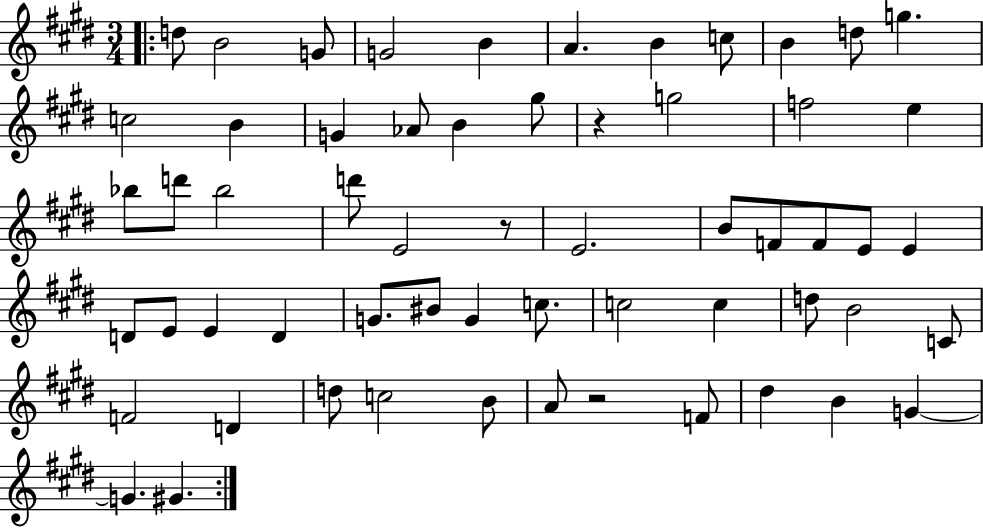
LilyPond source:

{
  \clef treble
  \numericTimeSignature
  \time 3/4
  \key e \major
  \repeat volta 2 { \bar ".|:" d''8 b'2 g'8 | g'2 b'4 | a'4. b'4 c''8 | b'4 d''8 g''4. | \break c''2 b'4 | g'4 aes'8 b'4 gis''8 | r4 g''2 | f''2 e''4 | \break bes''8 d'''8 bes''2 | d'''8 e'2 r8 | e'2. | b'8 f'8 f'8 e'8 e'4 | \break d'8 e'8 e'4 d'4 | g'8. bis'8 g'4 c''8. | c''2 c''4 | d''8 b'2 c'8 | \break f'2 d'4 | d''8 c''2 b'8 | a'8 r2 f'8 | dis''4 b'4 g'4~ | \break g'4. gis'4. | }
}